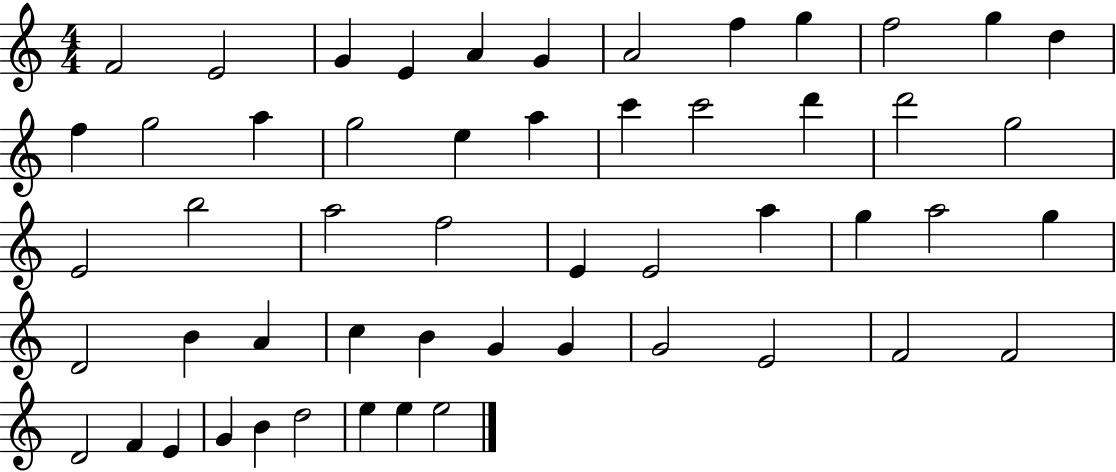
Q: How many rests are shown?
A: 0